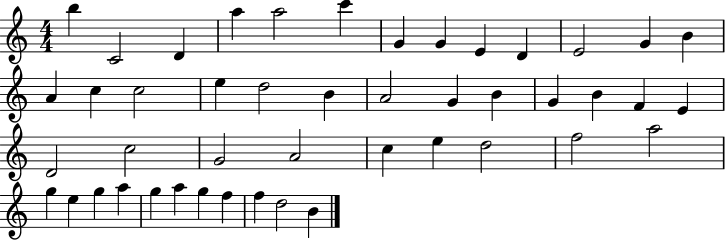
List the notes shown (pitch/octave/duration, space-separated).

B5/q C4/h D4/q A5/q A5/h C6/q G4/q G4/q E4/q D4/q E4/h G4/q B4/q A4/q C5/q C5/h E5/q D5/h B4/q A4/h G4/q B4/q G4/q B4/q F4/q E4/q D4/h C5/h G4/h A4/h C5/q E5/q D5/h F5/h A5/h G5/q E5/q G5/q A5/q G5/q A5/q G5/q F5/q F5/q D5/h B4/q